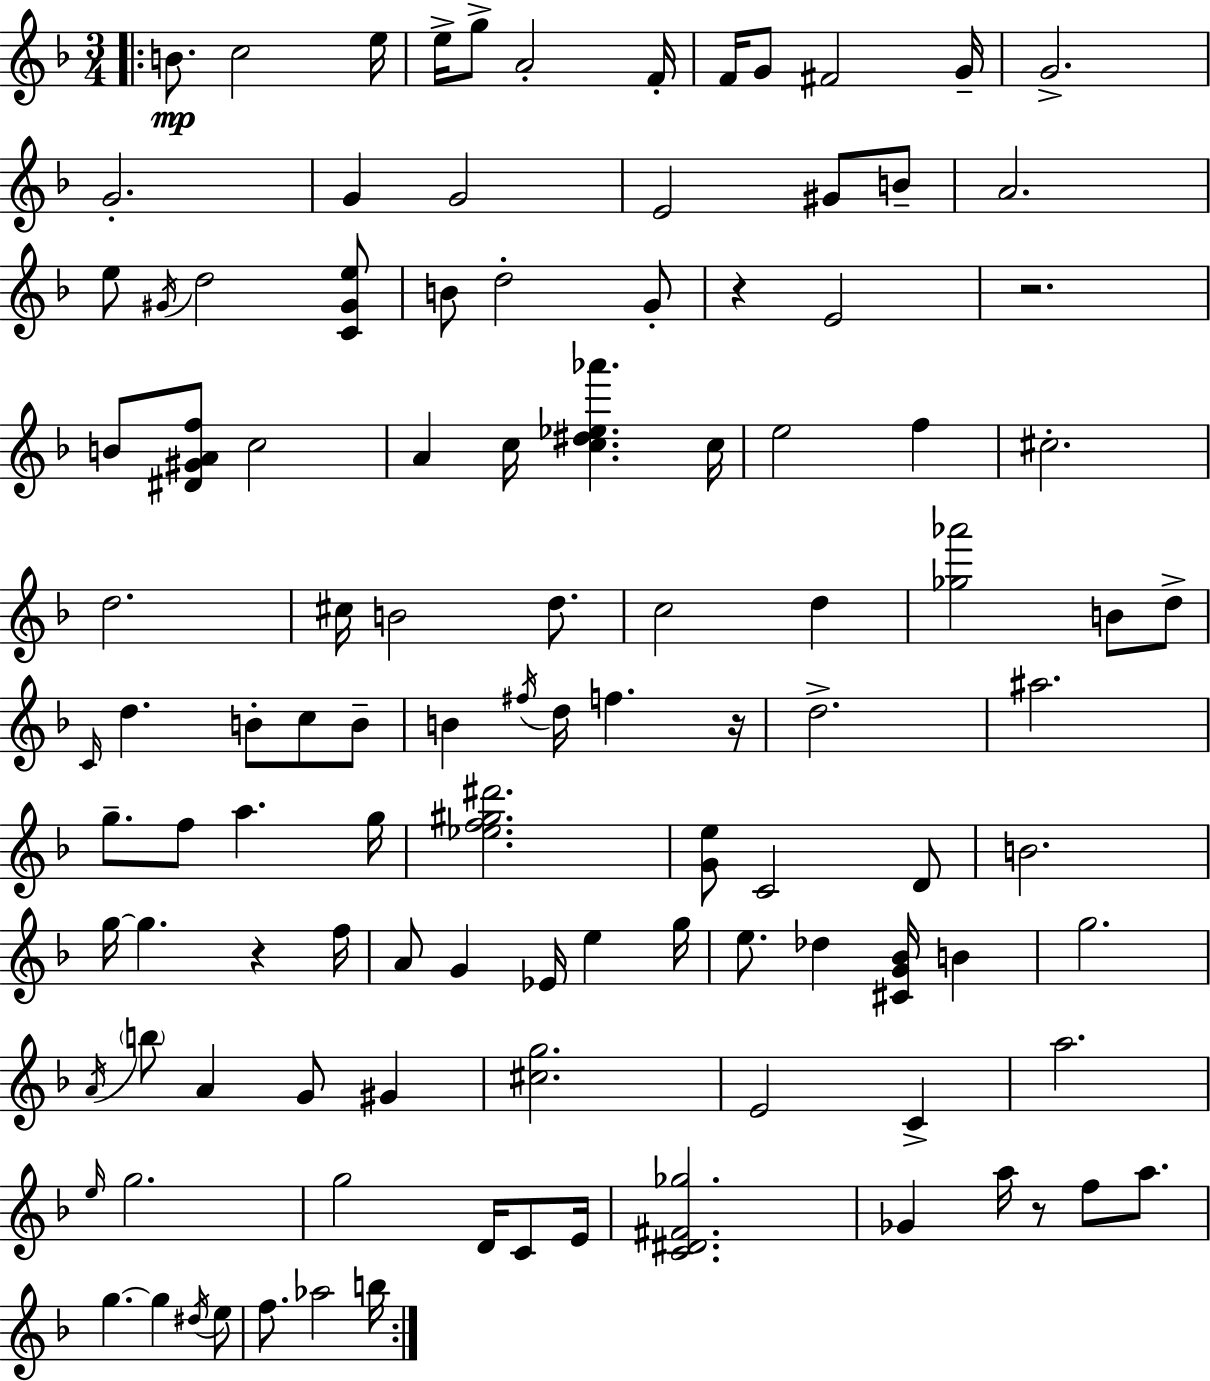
B4/e. C5/h E5/s E5/s G5/e A4/h F4/s F4/s G4/e F#4/h G4/s G4/h. G4/h. G4/q G4/h E4/h G#4/e B4/e A4/h. E5/e {G#4/s} D5/h [C4,G#4,E5]/e B4/e D5/h G4/e R/q E4/h R/h. B4/e [D#4,G#4,A4,F5]/e C5/h A4/q C5/s [C5,D#5,Eb5,Ab6]/q. C5/s E5/h F5/q C#5/h. D5/h. C#5/s B4/h D5/e. C5/h D5/q [Gb5,Ab6]/h B4/e D5/e {C4/s} D5/q. B4/e C5/e B4/e B4/q {F#5/s} D5/s F5/q. R/s D5/h. A#5/h. G5/e. F5/e A5/q. G5/s [Eb5,F5,G#5,D#6]/h. [G4,E5]/e C4/h D4/e B4/h. G5/s G5/q. R/q F5/s A4/e G4/q Eb4/s E5/q G5/s E5/e. Db5/q [C#4,G4,Bb4]/s B4/q G5/h. {A4/s} B5/e A4/q G4/e G#4/q [C#5,G5]/h. E4/h C4/q A5/h. {E5/s} G5/h. G5/h D4/s C4/e E4/s [C4,D#4,F#4,Gb5]/h. Gb4/q A5/s R/e F5/e A5/e. G5/q. G5/q {D#5/s} E5/e F5/e. Ab5/h B5/s